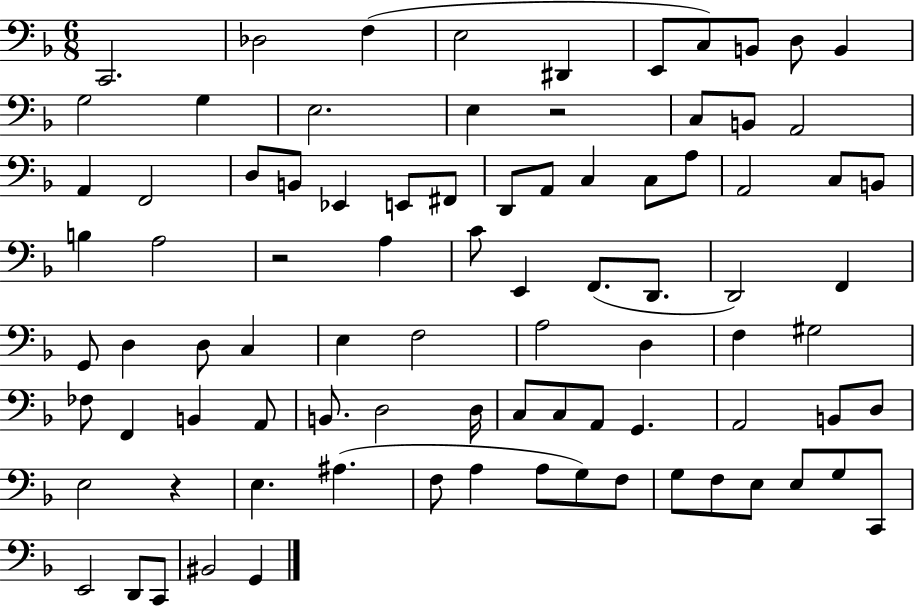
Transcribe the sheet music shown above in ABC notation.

X:1
T:
M:6/8
L:1/8
K:F clef=bass
C,,6 | _D,4 (F,2 | E,4 ^D,,2 | E,, C,) =B,, D, =B,,2 |
G,4 G,2 | E,6 | E,2 z4 | C, =B,, A,,4 |
A,,2 F,,4 | D, =B,, _E,,2 =E,, ^F,, | D,, A,, C,2 C, A, | A,,4 C, =B,, |
=B,2 A,4 | z4 A,2 | C E,,2 (F,,3/2 D,,3/2 | D,,4) F,,2 |
G,, D,2 D, C,2 | E,2 F,4 | A,4 D,2 | F,2 ^G,4 |
_F, =F,,2 =B,,2 A,, | =B,,3/2 D,4 D,/2 | C, C, A,, G,,3 | A,,4 =B,, D, |
E,4 z2 | E,3 (^A,3 | F, A,2 A, G,) F, | G, F, E, E, G, C,, |
E,,4 D,, C,, | ^B,,4 G,,2 |]